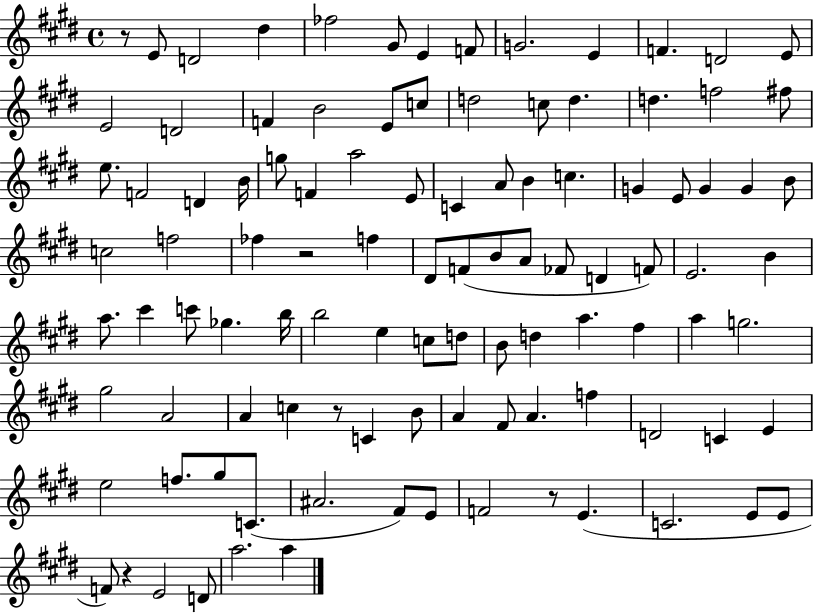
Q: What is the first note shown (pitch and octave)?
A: E4